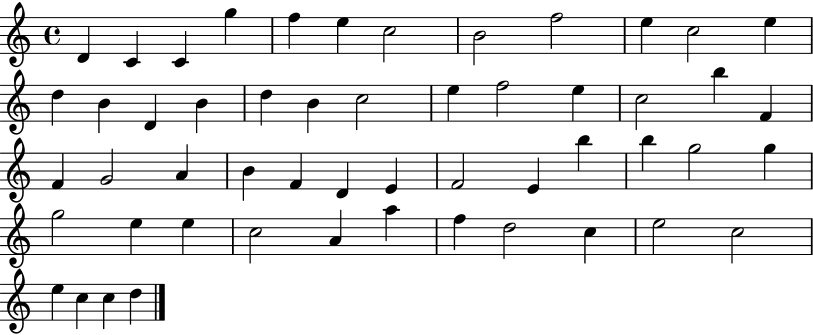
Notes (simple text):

D4/q C4/q C4/q G5/q F5/q E5/q C5/h B4/h F5/h E5/q C5/h E5/q D5/q B4/q D4/q B4/q D5/q B4/q C5/h E5/q F5/h E5/q C5/h B5/q F4/q F4/q G4/h A4/q B4/q F4/q D4/q E4/q F4/h E4/q B5/q B5/q G5/h G5/q G5/h E5/q E5/q C5/h A4/q A5/q F5/q D5/h C5/q E5/h C5/h E5/q C5/q C5/q D5/q